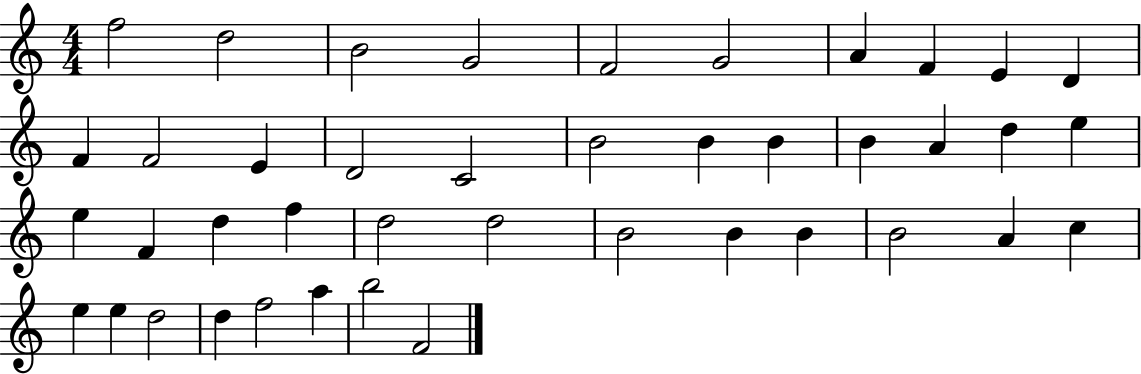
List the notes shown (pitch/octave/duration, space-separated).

F5/h D5/h B4/h G4/h F4/h G4/h A4/q F4/q E4/q D4/q F4/q F4/h E4/q D4/h C4/h B4/h B4/q B4/q B4/q A4/q D5/q E5/q E5/q F4/q D5/q F5/q D5/h D5/h B4/h B4/q B4/q B4/h A4/q C5/q E5/q E5/q D5/h D5/q F5/h A5/q B5/h F4/h